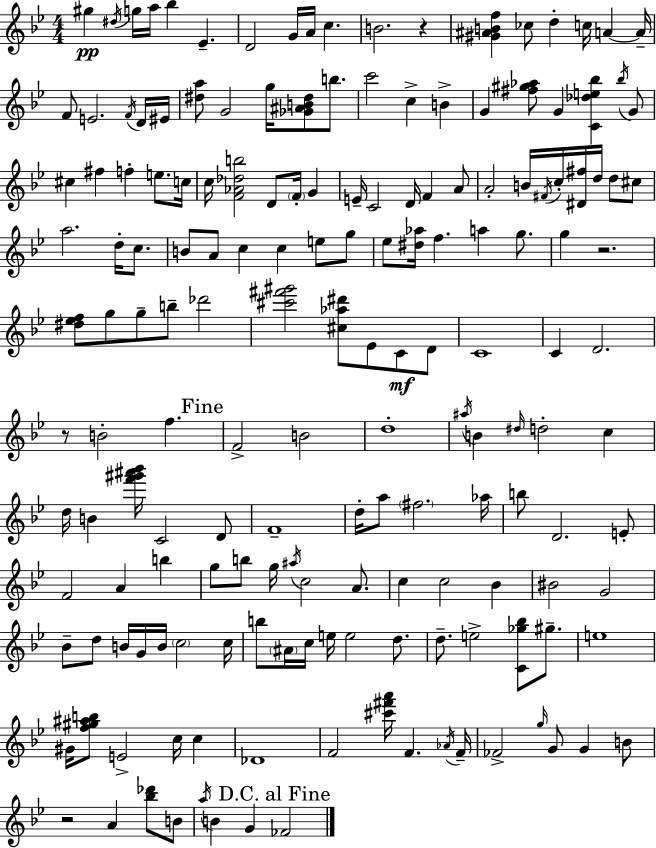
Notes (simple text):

G#5/q {D#5/s} G5/s A5/s Bb5/q Eb4/q. D4/h G4/s A4/s C5/q. B4/h. R/q [G#4,A#4,B4,F5]/q Cb5/e D5/q C5/s A4/q A4/s F4/e E4/h. {F4/s} D4/s E#4/s [D#5,A5]/e G4/h G5/s [Gb4,A#4,B4,D#5]/e B5/e. C6/h C5/q B4/q G4/q [F#5,G#5,Ab5]/e G4/q [C4,Db5,E5,Bb5]/q {Bb5/s} G4/e C#5/q F#5/q F5/q E5/e. C5/s C5/s [F4,Ab4,Db5,B5]/h D4/e F4/s G4/q E4/s C4/h D4/s F4/q A4/e A4/h B4/s {F#4/s} C5/s [D#4,F#5]/s D5/s D5/e C#5/e A5/h. D5/s C5/e. B4/e A4/e C5/q C5/q E5/e G5/e Eb5/e [D#5,Ab5]/s F5/q. A5/q G5/e. G5/q R/h. [D#5,Eb5,F5]/e G5/e G5/e B5/e Db6/h [C#6,F#6,G#6]/h [C#5,Ab5,D#6]/e Eb4/e C4/e D4/e C4/w C4/q D4/h. R/e B4/h F5/q. F4/h B4/h D5/w {A#5/s} B4/q {D#5/s} D5/h C5/q D5/s B4/q [F6,G#6,A#6,Bb6]/s C4/h D4/e F4/w D5/s A5/e F#5/h. Ab5/s B5/e D4/h. E4/e F4/h A4/q B5/q G5/e B5/e G5/s {A#5/s} C5/h A4/e. C5/q C5/h Bb4/q B#4/h G4/h Bb4/e D5/e B4/s G4/s B4/s C5/h C5/s B5/e A#4/s C5/s E5/s E5/h D5/e. D5/e. E5/h [C4,Gb5,Bb5]/e G#5/e. E5/w G#4/s [F5,G#5,A#5,B5]/e E4/h C5/s C5/q Db4/w F4/h [C#6,F#6,A6]/s F4/q. {Ab4/s} F4/s Fb4/h {G5/s} G4/e G4/q B4/e R/h A4/q [Bb5,Db6]/e B4/e {A5/s} B4/q G4/q Fb4/h